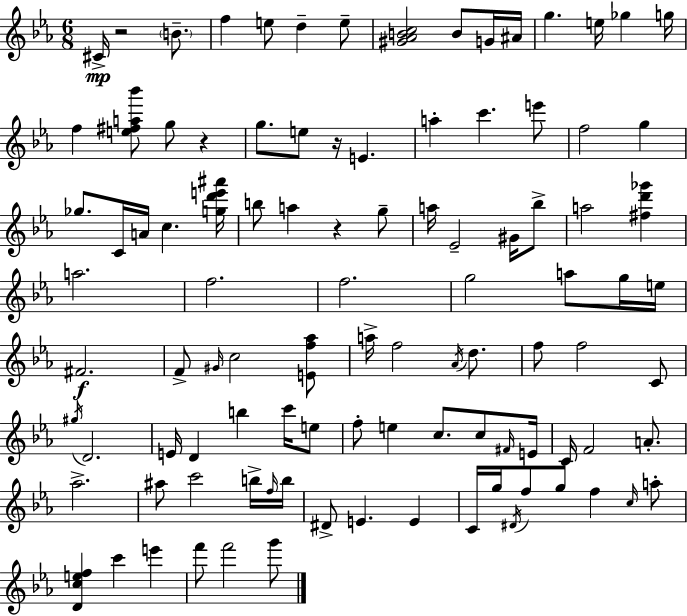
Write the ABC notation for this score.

X:1
T:
M:6/8
L:1/8
K:Cm
!mp!!accent!^C/2 z4 !tenuto!=B3/2 | f2 =e !tenuto!d2 !tenuto!=e | [^GA=Bc]4 =B =G/2 ^A/2 | g3 =e/2 _g2 =g/2 |
f2 [=e^f=ab'] g z2 | g3/2 =e z/2 =E3 | .=a2 c'3 =e' | f4 g2 |
_g3/2 C/2 =A/2 c3 [=gd'=e'^a']/2 | =b =a2 z2 !tenuto!g | =a/2 !tenuto!E4 ^G/2 !accent!b | =a4 [^fd'_g']2 |
=a6 | f6 | f6 | g4 =a g/2 =e/2 |
!f!^F6 | !accent!F {^G/2} c4 [=Efa] | !accent!=a/2 f4 {/_A/2} d3/2 | f f4 C |
{/^g/2} D6 | =E/2 D2 =b2 c'/2 =e | .f =e2 c3/2 c {^F/2} =E/2 | C/2 F4 .=A3/2 |
!accent!a6 | ^a c'4 !accent!=b/2 {f/2} =b/2 | !accent!^D =E3 =E2 | C/2 g/2 {/^D/2} f g f2 {c/2} .=a |
[Dc=ef]2 c'2 =e'2 | f' f'4 g' |]